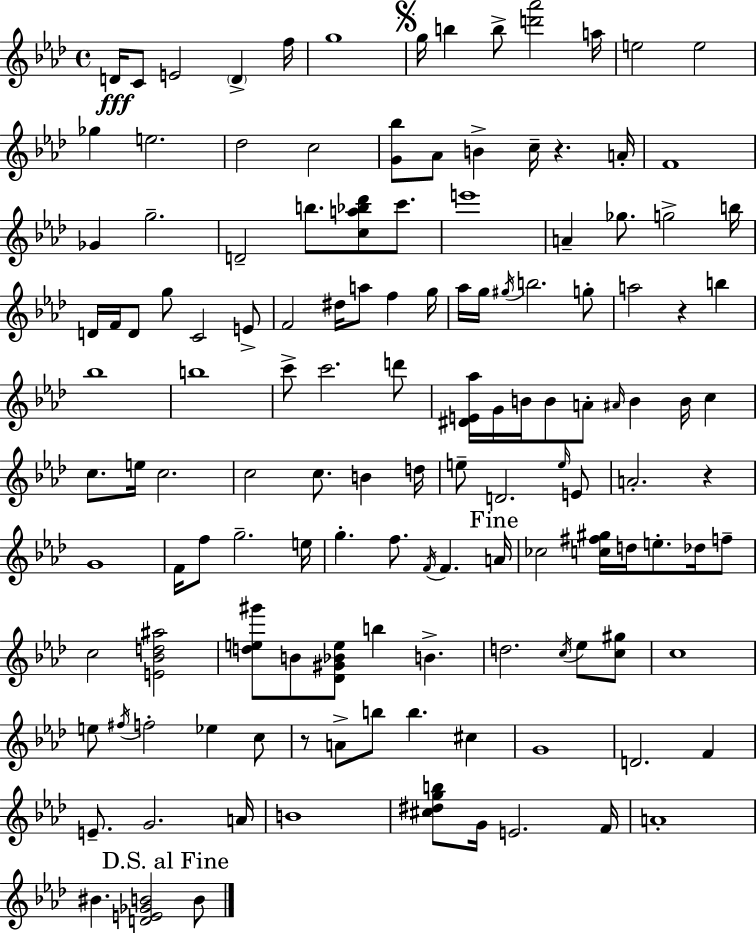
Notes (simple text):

D4/s C4/e E4/h D4/q F5/s G5/w G5/s B5/q B5/e [D6,Ab6]/h A5/s E5/h E5/h Gb5/q E5/h. Db5/h C5/h [G4,Bb5]/e Ab4/e B4/q C5/s R/q. A4/s F4/w Gb4/q G5/h. D4/h B5/e. [C5,A5,Bb5,Db6]/e C6/e. E6/w A4/q Gb5/e. G5/h B5/s D4/s F4/s D4/e G5/e C4/h E4/e F4/h D#5/s A5/e F5/q G5/s Ab5/s G5/s {G#5/s} B5/h. G5/e A5/h R/q B5/q Bb5/w B5/w C6/e C6/h. D6/e [D#4,E4,Ab5]/s G4/s B4/s B4/e A4/e {A#4/s} B4/q B4/s C5/q C5/e. E5/s C5/h. C5/h C5/e. B4/q D5/s E5/e D4/h. {E5/s} E4/e A4/h. R/q G4/w F4/s F5/e G5/h. E5/s G5/q. F5/e. {F4/s} F4/q. A4/s Cb5/h [C5,F#5,G#5]/s D5/s E5/e. Db5/s F5/e C5/h [E4,Bb4,D5,A#5]/h [D5,E5,G#6]/e B4/e [Db4,G#4,Bb4,E5]/e B5/q B4/q. D5/h. {C5/s} Eb5/e [C5,G#5]/e C5/w E5/e {F#5/s} F5/h Eb5/q C5/e R/e A4/e B5/e B5/q. C#5/q G4/w D4/h. F4/q E4/e. G4/h. A4/s B4/w [C#5,D#5,G5,B5]/e G4/s E4/h. F4/s A4/w B#4/q. [D4,E4,Gb4,B4]/h B4/e